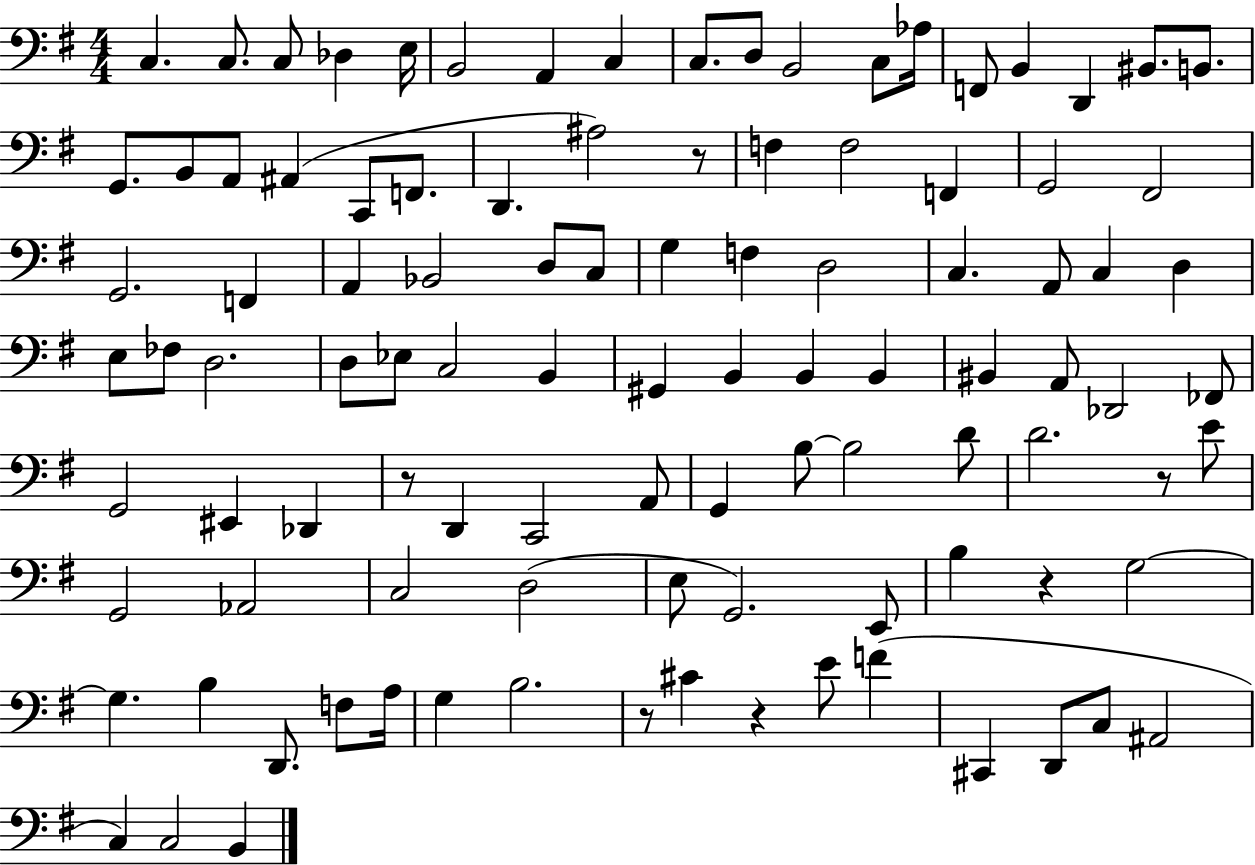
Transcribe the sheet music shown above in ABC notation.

X:1
T:
M:4/4
L:1/8
K:G clef=bass
C,3 C,3/2 C, _D,2 E,/2 | B,,4 A,,2 C,2 | C,3/2 D, B,,4 C, _A,/2 | =F,, B,,2 D,,2 ^B,,3/2 =B,,3/2 |
G,,3/2 B,, A,, (^A,,2 C,, =F,,3/2 | D,,3 ^A,4) z | =F,2 =F,4 =F,,2 | G,,4 F,,4 |
G,,6 =F,,2 | A,,2 _B,,4 D, C, | G,2 =F,2 D,4 | C,3 A,, C,2 D,2 |
E, _F, D,6 | D, _E, C,4 B,,2 | ^G,,2 B,,2 B,,2 B,,2 | ^B,,2 A,, _D,,4 _F,, |
G,,4 ^E,,2 _D,,2 | z D,,2 C,,4 A,, | G,,2 B,- B,4 D | D6 z E |
G,,4 _A,,4 | C,4 (D,4 | E, G,,6) E,, | B,2 z2 G,4- |
G,3 B,2 D,,3/2 =F, A,/2 | G,2 B,6 | z ^C2 z2 E (=F2 | ^C,,2 D,, =C, ^A,,4 |
C,2) C,4 B,,2 |]